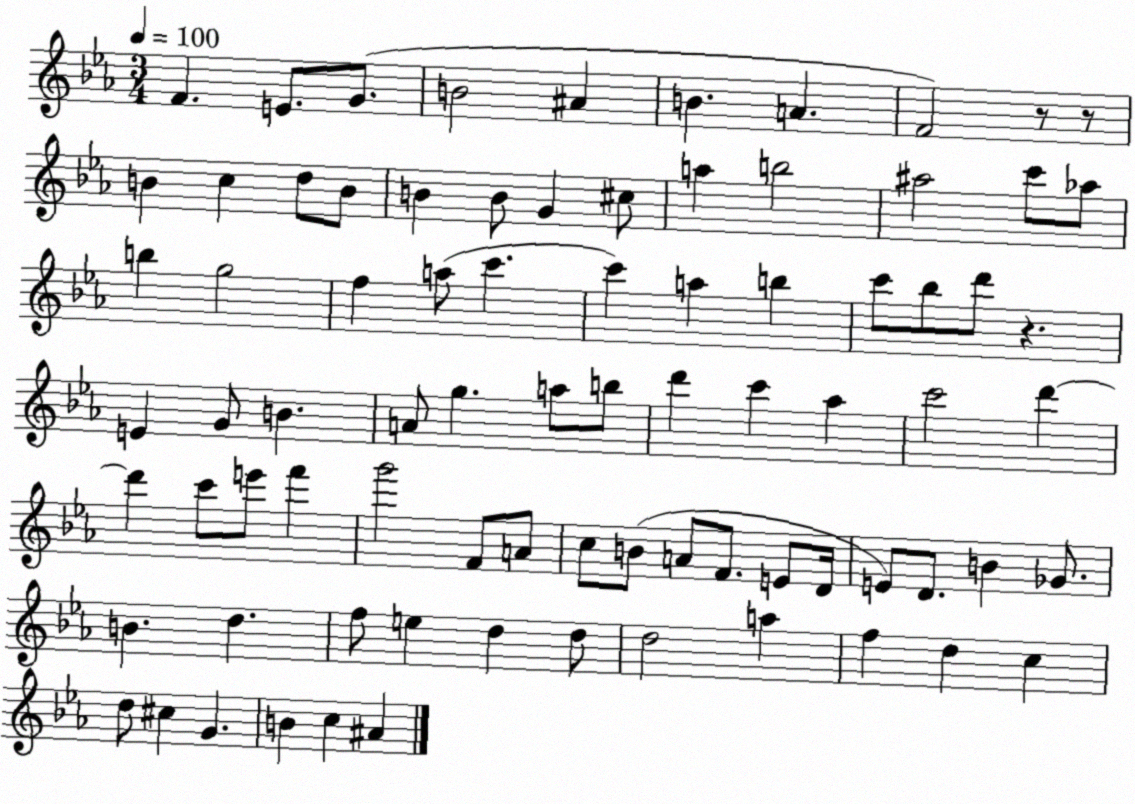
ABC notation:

X:1
T:
M:3/4
L:1/8
Q:1/4=100
K:Eb
F3 =E3/2 (G3/2 | =B4 ^A2 | =B3 =A3 | F4) z z |
=B2 c2 d =B | =B2 =B G2 ^c | =a2 =b4 | ^a4 c' _a |
=b2 g4 | f2 (=a c'3 | c'2) =a2 =b2 | c' b d' z3 |
=E2 G =B3 | =A g3 =a =b | d'2 c'2 a2 | c'4 d'2- |
d'2 c' =e' f'2 | g'4 F =A | c (=B =A F3/2 =E D/2 | =E) D3/2 =B2 _G3/2 |
=B3 d3 | f =e2 d2 d | d4 =a2 | f2 d2 c2 |
d ^c2 G3 | =B2 c2 ^A2 |]